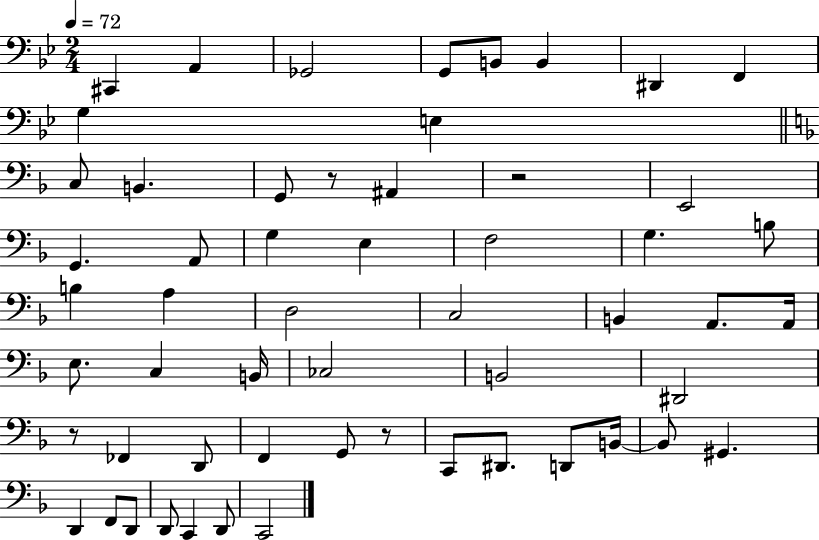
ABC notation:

X:1
T:
M:2/4
L:1/8
Q:1/4=72
K:Bb clef=bass
^C,,2 A,,2 | _G,,4 | G,, =B,, =B,,2 | ^D,,2 F,,2 |
G,2 =E,2 ||
K:F clef=bass
C, =B,,3 | G,, z ^A,,2 | z4 | E,,4 |
G,,3 A,, | G,2 E,2 | F,4 | G,3 =B, |
=B,2 A,2 | D,4 | C,4 | =B,,2 A,,3/2 A,,/2 |
E,3/2 C,2 =B,,/2 | _C,4 | =B,,4 | ^D,,4 |
z _F,,2 D,, | F,,2 G,, z | C,, ^D,,3/2 =D,, =B,,/2- | =B,, ^G,,3 |
D,,2 F,, D,, | D,, C,,2 D,, | C,,4 |]